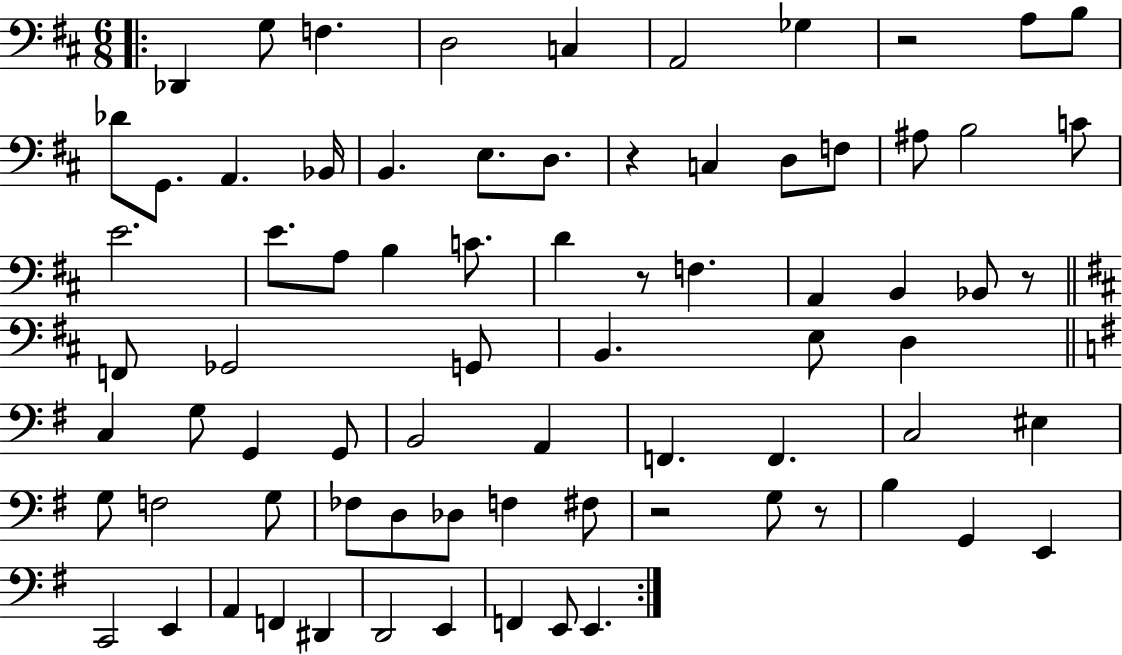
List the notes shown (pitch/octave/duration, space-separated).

Db2/q G3/e F3/q. D3/h C3/q A2/h Gb3/q R/h A3/e B3/e Db4/e G2/e. A2/q. Bb2/s B2/q. E3/e. D3/e. R/q C3/q D3/e F3/e A#3/e B3/h C4/e E4/h. E4/e. A3/e B3/q C4/e. D4/q R/e F3/q. A2/q B2/q Bb2/e R/e F2/e Gb2/h G2/e B2/q. E3/e D3/q C3/q G3/e G2/q G2/e B2/h A2/q F2/q. F2/q. C3/h E#3/q G3/e F3/h G3/e Fb3/e D3/e Db3/e F3/q F#3/e R/h G3/e R/e B3/q G2/q E2/q C2/h E2/q A2/q F2/q D#2/q D2/h E2/q F2/q E2/e E2/q.